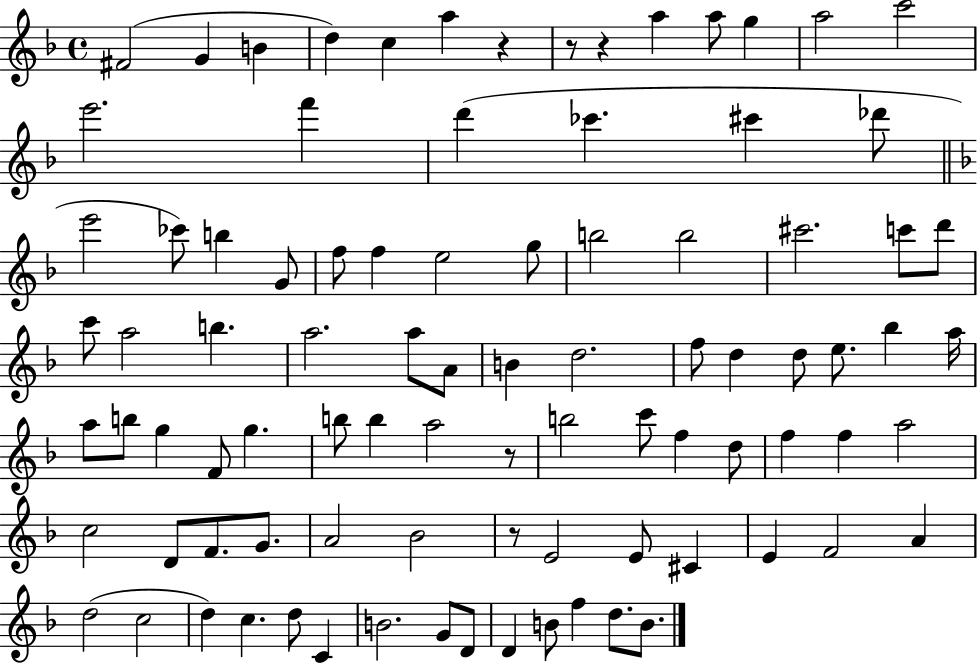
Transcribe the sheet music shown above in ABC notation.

X:1
T:
M:C
L:1/8
K:F
(^F4 G2 =B2 | d2) c2 a2 z2 | z z2 a2 a g2 | a4 c'4 |
e'6 f'2 | (d'2 _c'3 ^c'2 _d' ||
K:Dm
e'4 _c') =b2 G | f f2 e4 g | =b4 =b4 | ^c'6 =c' d' |
c' a4 =b3 | a6 a A | =B2 d6 | f d2 d e3/2 b2 a/2 |
a =b g2 F g3 | =b =b2 a4 z | =b4 c' f2 d | f2 f2 a4 |
c4 D F3/2 G3/2 | A4 B4 | z E4 E ^C2 | E2 F4 A2 |
(d4 c4 | d2) c3 d C2 | =B6 G D | D2 =B f2 d3/2 =B3/2 |]